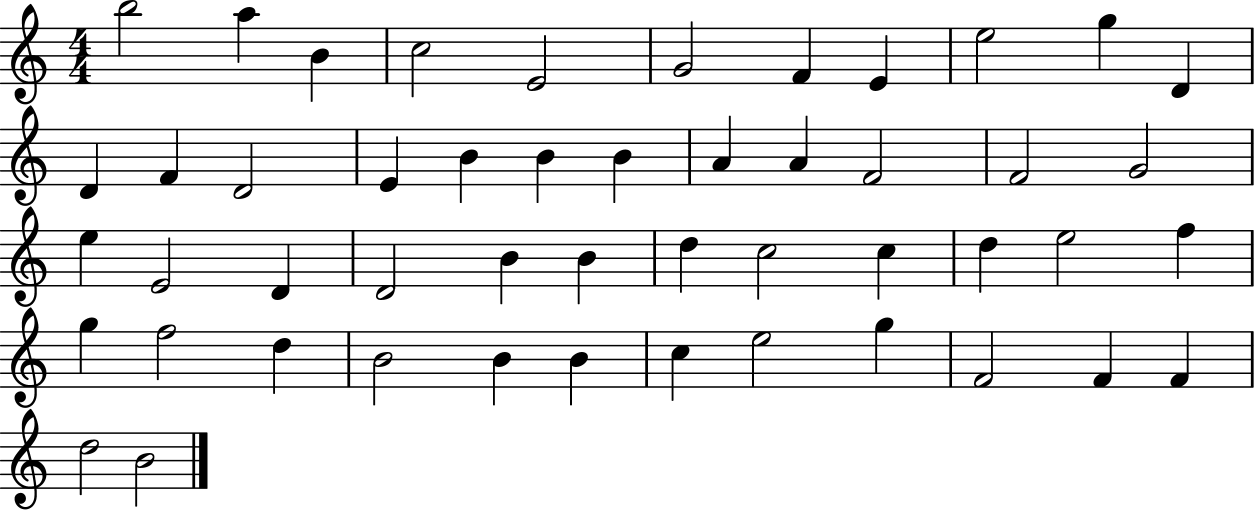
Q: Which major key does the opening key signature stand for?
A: C major